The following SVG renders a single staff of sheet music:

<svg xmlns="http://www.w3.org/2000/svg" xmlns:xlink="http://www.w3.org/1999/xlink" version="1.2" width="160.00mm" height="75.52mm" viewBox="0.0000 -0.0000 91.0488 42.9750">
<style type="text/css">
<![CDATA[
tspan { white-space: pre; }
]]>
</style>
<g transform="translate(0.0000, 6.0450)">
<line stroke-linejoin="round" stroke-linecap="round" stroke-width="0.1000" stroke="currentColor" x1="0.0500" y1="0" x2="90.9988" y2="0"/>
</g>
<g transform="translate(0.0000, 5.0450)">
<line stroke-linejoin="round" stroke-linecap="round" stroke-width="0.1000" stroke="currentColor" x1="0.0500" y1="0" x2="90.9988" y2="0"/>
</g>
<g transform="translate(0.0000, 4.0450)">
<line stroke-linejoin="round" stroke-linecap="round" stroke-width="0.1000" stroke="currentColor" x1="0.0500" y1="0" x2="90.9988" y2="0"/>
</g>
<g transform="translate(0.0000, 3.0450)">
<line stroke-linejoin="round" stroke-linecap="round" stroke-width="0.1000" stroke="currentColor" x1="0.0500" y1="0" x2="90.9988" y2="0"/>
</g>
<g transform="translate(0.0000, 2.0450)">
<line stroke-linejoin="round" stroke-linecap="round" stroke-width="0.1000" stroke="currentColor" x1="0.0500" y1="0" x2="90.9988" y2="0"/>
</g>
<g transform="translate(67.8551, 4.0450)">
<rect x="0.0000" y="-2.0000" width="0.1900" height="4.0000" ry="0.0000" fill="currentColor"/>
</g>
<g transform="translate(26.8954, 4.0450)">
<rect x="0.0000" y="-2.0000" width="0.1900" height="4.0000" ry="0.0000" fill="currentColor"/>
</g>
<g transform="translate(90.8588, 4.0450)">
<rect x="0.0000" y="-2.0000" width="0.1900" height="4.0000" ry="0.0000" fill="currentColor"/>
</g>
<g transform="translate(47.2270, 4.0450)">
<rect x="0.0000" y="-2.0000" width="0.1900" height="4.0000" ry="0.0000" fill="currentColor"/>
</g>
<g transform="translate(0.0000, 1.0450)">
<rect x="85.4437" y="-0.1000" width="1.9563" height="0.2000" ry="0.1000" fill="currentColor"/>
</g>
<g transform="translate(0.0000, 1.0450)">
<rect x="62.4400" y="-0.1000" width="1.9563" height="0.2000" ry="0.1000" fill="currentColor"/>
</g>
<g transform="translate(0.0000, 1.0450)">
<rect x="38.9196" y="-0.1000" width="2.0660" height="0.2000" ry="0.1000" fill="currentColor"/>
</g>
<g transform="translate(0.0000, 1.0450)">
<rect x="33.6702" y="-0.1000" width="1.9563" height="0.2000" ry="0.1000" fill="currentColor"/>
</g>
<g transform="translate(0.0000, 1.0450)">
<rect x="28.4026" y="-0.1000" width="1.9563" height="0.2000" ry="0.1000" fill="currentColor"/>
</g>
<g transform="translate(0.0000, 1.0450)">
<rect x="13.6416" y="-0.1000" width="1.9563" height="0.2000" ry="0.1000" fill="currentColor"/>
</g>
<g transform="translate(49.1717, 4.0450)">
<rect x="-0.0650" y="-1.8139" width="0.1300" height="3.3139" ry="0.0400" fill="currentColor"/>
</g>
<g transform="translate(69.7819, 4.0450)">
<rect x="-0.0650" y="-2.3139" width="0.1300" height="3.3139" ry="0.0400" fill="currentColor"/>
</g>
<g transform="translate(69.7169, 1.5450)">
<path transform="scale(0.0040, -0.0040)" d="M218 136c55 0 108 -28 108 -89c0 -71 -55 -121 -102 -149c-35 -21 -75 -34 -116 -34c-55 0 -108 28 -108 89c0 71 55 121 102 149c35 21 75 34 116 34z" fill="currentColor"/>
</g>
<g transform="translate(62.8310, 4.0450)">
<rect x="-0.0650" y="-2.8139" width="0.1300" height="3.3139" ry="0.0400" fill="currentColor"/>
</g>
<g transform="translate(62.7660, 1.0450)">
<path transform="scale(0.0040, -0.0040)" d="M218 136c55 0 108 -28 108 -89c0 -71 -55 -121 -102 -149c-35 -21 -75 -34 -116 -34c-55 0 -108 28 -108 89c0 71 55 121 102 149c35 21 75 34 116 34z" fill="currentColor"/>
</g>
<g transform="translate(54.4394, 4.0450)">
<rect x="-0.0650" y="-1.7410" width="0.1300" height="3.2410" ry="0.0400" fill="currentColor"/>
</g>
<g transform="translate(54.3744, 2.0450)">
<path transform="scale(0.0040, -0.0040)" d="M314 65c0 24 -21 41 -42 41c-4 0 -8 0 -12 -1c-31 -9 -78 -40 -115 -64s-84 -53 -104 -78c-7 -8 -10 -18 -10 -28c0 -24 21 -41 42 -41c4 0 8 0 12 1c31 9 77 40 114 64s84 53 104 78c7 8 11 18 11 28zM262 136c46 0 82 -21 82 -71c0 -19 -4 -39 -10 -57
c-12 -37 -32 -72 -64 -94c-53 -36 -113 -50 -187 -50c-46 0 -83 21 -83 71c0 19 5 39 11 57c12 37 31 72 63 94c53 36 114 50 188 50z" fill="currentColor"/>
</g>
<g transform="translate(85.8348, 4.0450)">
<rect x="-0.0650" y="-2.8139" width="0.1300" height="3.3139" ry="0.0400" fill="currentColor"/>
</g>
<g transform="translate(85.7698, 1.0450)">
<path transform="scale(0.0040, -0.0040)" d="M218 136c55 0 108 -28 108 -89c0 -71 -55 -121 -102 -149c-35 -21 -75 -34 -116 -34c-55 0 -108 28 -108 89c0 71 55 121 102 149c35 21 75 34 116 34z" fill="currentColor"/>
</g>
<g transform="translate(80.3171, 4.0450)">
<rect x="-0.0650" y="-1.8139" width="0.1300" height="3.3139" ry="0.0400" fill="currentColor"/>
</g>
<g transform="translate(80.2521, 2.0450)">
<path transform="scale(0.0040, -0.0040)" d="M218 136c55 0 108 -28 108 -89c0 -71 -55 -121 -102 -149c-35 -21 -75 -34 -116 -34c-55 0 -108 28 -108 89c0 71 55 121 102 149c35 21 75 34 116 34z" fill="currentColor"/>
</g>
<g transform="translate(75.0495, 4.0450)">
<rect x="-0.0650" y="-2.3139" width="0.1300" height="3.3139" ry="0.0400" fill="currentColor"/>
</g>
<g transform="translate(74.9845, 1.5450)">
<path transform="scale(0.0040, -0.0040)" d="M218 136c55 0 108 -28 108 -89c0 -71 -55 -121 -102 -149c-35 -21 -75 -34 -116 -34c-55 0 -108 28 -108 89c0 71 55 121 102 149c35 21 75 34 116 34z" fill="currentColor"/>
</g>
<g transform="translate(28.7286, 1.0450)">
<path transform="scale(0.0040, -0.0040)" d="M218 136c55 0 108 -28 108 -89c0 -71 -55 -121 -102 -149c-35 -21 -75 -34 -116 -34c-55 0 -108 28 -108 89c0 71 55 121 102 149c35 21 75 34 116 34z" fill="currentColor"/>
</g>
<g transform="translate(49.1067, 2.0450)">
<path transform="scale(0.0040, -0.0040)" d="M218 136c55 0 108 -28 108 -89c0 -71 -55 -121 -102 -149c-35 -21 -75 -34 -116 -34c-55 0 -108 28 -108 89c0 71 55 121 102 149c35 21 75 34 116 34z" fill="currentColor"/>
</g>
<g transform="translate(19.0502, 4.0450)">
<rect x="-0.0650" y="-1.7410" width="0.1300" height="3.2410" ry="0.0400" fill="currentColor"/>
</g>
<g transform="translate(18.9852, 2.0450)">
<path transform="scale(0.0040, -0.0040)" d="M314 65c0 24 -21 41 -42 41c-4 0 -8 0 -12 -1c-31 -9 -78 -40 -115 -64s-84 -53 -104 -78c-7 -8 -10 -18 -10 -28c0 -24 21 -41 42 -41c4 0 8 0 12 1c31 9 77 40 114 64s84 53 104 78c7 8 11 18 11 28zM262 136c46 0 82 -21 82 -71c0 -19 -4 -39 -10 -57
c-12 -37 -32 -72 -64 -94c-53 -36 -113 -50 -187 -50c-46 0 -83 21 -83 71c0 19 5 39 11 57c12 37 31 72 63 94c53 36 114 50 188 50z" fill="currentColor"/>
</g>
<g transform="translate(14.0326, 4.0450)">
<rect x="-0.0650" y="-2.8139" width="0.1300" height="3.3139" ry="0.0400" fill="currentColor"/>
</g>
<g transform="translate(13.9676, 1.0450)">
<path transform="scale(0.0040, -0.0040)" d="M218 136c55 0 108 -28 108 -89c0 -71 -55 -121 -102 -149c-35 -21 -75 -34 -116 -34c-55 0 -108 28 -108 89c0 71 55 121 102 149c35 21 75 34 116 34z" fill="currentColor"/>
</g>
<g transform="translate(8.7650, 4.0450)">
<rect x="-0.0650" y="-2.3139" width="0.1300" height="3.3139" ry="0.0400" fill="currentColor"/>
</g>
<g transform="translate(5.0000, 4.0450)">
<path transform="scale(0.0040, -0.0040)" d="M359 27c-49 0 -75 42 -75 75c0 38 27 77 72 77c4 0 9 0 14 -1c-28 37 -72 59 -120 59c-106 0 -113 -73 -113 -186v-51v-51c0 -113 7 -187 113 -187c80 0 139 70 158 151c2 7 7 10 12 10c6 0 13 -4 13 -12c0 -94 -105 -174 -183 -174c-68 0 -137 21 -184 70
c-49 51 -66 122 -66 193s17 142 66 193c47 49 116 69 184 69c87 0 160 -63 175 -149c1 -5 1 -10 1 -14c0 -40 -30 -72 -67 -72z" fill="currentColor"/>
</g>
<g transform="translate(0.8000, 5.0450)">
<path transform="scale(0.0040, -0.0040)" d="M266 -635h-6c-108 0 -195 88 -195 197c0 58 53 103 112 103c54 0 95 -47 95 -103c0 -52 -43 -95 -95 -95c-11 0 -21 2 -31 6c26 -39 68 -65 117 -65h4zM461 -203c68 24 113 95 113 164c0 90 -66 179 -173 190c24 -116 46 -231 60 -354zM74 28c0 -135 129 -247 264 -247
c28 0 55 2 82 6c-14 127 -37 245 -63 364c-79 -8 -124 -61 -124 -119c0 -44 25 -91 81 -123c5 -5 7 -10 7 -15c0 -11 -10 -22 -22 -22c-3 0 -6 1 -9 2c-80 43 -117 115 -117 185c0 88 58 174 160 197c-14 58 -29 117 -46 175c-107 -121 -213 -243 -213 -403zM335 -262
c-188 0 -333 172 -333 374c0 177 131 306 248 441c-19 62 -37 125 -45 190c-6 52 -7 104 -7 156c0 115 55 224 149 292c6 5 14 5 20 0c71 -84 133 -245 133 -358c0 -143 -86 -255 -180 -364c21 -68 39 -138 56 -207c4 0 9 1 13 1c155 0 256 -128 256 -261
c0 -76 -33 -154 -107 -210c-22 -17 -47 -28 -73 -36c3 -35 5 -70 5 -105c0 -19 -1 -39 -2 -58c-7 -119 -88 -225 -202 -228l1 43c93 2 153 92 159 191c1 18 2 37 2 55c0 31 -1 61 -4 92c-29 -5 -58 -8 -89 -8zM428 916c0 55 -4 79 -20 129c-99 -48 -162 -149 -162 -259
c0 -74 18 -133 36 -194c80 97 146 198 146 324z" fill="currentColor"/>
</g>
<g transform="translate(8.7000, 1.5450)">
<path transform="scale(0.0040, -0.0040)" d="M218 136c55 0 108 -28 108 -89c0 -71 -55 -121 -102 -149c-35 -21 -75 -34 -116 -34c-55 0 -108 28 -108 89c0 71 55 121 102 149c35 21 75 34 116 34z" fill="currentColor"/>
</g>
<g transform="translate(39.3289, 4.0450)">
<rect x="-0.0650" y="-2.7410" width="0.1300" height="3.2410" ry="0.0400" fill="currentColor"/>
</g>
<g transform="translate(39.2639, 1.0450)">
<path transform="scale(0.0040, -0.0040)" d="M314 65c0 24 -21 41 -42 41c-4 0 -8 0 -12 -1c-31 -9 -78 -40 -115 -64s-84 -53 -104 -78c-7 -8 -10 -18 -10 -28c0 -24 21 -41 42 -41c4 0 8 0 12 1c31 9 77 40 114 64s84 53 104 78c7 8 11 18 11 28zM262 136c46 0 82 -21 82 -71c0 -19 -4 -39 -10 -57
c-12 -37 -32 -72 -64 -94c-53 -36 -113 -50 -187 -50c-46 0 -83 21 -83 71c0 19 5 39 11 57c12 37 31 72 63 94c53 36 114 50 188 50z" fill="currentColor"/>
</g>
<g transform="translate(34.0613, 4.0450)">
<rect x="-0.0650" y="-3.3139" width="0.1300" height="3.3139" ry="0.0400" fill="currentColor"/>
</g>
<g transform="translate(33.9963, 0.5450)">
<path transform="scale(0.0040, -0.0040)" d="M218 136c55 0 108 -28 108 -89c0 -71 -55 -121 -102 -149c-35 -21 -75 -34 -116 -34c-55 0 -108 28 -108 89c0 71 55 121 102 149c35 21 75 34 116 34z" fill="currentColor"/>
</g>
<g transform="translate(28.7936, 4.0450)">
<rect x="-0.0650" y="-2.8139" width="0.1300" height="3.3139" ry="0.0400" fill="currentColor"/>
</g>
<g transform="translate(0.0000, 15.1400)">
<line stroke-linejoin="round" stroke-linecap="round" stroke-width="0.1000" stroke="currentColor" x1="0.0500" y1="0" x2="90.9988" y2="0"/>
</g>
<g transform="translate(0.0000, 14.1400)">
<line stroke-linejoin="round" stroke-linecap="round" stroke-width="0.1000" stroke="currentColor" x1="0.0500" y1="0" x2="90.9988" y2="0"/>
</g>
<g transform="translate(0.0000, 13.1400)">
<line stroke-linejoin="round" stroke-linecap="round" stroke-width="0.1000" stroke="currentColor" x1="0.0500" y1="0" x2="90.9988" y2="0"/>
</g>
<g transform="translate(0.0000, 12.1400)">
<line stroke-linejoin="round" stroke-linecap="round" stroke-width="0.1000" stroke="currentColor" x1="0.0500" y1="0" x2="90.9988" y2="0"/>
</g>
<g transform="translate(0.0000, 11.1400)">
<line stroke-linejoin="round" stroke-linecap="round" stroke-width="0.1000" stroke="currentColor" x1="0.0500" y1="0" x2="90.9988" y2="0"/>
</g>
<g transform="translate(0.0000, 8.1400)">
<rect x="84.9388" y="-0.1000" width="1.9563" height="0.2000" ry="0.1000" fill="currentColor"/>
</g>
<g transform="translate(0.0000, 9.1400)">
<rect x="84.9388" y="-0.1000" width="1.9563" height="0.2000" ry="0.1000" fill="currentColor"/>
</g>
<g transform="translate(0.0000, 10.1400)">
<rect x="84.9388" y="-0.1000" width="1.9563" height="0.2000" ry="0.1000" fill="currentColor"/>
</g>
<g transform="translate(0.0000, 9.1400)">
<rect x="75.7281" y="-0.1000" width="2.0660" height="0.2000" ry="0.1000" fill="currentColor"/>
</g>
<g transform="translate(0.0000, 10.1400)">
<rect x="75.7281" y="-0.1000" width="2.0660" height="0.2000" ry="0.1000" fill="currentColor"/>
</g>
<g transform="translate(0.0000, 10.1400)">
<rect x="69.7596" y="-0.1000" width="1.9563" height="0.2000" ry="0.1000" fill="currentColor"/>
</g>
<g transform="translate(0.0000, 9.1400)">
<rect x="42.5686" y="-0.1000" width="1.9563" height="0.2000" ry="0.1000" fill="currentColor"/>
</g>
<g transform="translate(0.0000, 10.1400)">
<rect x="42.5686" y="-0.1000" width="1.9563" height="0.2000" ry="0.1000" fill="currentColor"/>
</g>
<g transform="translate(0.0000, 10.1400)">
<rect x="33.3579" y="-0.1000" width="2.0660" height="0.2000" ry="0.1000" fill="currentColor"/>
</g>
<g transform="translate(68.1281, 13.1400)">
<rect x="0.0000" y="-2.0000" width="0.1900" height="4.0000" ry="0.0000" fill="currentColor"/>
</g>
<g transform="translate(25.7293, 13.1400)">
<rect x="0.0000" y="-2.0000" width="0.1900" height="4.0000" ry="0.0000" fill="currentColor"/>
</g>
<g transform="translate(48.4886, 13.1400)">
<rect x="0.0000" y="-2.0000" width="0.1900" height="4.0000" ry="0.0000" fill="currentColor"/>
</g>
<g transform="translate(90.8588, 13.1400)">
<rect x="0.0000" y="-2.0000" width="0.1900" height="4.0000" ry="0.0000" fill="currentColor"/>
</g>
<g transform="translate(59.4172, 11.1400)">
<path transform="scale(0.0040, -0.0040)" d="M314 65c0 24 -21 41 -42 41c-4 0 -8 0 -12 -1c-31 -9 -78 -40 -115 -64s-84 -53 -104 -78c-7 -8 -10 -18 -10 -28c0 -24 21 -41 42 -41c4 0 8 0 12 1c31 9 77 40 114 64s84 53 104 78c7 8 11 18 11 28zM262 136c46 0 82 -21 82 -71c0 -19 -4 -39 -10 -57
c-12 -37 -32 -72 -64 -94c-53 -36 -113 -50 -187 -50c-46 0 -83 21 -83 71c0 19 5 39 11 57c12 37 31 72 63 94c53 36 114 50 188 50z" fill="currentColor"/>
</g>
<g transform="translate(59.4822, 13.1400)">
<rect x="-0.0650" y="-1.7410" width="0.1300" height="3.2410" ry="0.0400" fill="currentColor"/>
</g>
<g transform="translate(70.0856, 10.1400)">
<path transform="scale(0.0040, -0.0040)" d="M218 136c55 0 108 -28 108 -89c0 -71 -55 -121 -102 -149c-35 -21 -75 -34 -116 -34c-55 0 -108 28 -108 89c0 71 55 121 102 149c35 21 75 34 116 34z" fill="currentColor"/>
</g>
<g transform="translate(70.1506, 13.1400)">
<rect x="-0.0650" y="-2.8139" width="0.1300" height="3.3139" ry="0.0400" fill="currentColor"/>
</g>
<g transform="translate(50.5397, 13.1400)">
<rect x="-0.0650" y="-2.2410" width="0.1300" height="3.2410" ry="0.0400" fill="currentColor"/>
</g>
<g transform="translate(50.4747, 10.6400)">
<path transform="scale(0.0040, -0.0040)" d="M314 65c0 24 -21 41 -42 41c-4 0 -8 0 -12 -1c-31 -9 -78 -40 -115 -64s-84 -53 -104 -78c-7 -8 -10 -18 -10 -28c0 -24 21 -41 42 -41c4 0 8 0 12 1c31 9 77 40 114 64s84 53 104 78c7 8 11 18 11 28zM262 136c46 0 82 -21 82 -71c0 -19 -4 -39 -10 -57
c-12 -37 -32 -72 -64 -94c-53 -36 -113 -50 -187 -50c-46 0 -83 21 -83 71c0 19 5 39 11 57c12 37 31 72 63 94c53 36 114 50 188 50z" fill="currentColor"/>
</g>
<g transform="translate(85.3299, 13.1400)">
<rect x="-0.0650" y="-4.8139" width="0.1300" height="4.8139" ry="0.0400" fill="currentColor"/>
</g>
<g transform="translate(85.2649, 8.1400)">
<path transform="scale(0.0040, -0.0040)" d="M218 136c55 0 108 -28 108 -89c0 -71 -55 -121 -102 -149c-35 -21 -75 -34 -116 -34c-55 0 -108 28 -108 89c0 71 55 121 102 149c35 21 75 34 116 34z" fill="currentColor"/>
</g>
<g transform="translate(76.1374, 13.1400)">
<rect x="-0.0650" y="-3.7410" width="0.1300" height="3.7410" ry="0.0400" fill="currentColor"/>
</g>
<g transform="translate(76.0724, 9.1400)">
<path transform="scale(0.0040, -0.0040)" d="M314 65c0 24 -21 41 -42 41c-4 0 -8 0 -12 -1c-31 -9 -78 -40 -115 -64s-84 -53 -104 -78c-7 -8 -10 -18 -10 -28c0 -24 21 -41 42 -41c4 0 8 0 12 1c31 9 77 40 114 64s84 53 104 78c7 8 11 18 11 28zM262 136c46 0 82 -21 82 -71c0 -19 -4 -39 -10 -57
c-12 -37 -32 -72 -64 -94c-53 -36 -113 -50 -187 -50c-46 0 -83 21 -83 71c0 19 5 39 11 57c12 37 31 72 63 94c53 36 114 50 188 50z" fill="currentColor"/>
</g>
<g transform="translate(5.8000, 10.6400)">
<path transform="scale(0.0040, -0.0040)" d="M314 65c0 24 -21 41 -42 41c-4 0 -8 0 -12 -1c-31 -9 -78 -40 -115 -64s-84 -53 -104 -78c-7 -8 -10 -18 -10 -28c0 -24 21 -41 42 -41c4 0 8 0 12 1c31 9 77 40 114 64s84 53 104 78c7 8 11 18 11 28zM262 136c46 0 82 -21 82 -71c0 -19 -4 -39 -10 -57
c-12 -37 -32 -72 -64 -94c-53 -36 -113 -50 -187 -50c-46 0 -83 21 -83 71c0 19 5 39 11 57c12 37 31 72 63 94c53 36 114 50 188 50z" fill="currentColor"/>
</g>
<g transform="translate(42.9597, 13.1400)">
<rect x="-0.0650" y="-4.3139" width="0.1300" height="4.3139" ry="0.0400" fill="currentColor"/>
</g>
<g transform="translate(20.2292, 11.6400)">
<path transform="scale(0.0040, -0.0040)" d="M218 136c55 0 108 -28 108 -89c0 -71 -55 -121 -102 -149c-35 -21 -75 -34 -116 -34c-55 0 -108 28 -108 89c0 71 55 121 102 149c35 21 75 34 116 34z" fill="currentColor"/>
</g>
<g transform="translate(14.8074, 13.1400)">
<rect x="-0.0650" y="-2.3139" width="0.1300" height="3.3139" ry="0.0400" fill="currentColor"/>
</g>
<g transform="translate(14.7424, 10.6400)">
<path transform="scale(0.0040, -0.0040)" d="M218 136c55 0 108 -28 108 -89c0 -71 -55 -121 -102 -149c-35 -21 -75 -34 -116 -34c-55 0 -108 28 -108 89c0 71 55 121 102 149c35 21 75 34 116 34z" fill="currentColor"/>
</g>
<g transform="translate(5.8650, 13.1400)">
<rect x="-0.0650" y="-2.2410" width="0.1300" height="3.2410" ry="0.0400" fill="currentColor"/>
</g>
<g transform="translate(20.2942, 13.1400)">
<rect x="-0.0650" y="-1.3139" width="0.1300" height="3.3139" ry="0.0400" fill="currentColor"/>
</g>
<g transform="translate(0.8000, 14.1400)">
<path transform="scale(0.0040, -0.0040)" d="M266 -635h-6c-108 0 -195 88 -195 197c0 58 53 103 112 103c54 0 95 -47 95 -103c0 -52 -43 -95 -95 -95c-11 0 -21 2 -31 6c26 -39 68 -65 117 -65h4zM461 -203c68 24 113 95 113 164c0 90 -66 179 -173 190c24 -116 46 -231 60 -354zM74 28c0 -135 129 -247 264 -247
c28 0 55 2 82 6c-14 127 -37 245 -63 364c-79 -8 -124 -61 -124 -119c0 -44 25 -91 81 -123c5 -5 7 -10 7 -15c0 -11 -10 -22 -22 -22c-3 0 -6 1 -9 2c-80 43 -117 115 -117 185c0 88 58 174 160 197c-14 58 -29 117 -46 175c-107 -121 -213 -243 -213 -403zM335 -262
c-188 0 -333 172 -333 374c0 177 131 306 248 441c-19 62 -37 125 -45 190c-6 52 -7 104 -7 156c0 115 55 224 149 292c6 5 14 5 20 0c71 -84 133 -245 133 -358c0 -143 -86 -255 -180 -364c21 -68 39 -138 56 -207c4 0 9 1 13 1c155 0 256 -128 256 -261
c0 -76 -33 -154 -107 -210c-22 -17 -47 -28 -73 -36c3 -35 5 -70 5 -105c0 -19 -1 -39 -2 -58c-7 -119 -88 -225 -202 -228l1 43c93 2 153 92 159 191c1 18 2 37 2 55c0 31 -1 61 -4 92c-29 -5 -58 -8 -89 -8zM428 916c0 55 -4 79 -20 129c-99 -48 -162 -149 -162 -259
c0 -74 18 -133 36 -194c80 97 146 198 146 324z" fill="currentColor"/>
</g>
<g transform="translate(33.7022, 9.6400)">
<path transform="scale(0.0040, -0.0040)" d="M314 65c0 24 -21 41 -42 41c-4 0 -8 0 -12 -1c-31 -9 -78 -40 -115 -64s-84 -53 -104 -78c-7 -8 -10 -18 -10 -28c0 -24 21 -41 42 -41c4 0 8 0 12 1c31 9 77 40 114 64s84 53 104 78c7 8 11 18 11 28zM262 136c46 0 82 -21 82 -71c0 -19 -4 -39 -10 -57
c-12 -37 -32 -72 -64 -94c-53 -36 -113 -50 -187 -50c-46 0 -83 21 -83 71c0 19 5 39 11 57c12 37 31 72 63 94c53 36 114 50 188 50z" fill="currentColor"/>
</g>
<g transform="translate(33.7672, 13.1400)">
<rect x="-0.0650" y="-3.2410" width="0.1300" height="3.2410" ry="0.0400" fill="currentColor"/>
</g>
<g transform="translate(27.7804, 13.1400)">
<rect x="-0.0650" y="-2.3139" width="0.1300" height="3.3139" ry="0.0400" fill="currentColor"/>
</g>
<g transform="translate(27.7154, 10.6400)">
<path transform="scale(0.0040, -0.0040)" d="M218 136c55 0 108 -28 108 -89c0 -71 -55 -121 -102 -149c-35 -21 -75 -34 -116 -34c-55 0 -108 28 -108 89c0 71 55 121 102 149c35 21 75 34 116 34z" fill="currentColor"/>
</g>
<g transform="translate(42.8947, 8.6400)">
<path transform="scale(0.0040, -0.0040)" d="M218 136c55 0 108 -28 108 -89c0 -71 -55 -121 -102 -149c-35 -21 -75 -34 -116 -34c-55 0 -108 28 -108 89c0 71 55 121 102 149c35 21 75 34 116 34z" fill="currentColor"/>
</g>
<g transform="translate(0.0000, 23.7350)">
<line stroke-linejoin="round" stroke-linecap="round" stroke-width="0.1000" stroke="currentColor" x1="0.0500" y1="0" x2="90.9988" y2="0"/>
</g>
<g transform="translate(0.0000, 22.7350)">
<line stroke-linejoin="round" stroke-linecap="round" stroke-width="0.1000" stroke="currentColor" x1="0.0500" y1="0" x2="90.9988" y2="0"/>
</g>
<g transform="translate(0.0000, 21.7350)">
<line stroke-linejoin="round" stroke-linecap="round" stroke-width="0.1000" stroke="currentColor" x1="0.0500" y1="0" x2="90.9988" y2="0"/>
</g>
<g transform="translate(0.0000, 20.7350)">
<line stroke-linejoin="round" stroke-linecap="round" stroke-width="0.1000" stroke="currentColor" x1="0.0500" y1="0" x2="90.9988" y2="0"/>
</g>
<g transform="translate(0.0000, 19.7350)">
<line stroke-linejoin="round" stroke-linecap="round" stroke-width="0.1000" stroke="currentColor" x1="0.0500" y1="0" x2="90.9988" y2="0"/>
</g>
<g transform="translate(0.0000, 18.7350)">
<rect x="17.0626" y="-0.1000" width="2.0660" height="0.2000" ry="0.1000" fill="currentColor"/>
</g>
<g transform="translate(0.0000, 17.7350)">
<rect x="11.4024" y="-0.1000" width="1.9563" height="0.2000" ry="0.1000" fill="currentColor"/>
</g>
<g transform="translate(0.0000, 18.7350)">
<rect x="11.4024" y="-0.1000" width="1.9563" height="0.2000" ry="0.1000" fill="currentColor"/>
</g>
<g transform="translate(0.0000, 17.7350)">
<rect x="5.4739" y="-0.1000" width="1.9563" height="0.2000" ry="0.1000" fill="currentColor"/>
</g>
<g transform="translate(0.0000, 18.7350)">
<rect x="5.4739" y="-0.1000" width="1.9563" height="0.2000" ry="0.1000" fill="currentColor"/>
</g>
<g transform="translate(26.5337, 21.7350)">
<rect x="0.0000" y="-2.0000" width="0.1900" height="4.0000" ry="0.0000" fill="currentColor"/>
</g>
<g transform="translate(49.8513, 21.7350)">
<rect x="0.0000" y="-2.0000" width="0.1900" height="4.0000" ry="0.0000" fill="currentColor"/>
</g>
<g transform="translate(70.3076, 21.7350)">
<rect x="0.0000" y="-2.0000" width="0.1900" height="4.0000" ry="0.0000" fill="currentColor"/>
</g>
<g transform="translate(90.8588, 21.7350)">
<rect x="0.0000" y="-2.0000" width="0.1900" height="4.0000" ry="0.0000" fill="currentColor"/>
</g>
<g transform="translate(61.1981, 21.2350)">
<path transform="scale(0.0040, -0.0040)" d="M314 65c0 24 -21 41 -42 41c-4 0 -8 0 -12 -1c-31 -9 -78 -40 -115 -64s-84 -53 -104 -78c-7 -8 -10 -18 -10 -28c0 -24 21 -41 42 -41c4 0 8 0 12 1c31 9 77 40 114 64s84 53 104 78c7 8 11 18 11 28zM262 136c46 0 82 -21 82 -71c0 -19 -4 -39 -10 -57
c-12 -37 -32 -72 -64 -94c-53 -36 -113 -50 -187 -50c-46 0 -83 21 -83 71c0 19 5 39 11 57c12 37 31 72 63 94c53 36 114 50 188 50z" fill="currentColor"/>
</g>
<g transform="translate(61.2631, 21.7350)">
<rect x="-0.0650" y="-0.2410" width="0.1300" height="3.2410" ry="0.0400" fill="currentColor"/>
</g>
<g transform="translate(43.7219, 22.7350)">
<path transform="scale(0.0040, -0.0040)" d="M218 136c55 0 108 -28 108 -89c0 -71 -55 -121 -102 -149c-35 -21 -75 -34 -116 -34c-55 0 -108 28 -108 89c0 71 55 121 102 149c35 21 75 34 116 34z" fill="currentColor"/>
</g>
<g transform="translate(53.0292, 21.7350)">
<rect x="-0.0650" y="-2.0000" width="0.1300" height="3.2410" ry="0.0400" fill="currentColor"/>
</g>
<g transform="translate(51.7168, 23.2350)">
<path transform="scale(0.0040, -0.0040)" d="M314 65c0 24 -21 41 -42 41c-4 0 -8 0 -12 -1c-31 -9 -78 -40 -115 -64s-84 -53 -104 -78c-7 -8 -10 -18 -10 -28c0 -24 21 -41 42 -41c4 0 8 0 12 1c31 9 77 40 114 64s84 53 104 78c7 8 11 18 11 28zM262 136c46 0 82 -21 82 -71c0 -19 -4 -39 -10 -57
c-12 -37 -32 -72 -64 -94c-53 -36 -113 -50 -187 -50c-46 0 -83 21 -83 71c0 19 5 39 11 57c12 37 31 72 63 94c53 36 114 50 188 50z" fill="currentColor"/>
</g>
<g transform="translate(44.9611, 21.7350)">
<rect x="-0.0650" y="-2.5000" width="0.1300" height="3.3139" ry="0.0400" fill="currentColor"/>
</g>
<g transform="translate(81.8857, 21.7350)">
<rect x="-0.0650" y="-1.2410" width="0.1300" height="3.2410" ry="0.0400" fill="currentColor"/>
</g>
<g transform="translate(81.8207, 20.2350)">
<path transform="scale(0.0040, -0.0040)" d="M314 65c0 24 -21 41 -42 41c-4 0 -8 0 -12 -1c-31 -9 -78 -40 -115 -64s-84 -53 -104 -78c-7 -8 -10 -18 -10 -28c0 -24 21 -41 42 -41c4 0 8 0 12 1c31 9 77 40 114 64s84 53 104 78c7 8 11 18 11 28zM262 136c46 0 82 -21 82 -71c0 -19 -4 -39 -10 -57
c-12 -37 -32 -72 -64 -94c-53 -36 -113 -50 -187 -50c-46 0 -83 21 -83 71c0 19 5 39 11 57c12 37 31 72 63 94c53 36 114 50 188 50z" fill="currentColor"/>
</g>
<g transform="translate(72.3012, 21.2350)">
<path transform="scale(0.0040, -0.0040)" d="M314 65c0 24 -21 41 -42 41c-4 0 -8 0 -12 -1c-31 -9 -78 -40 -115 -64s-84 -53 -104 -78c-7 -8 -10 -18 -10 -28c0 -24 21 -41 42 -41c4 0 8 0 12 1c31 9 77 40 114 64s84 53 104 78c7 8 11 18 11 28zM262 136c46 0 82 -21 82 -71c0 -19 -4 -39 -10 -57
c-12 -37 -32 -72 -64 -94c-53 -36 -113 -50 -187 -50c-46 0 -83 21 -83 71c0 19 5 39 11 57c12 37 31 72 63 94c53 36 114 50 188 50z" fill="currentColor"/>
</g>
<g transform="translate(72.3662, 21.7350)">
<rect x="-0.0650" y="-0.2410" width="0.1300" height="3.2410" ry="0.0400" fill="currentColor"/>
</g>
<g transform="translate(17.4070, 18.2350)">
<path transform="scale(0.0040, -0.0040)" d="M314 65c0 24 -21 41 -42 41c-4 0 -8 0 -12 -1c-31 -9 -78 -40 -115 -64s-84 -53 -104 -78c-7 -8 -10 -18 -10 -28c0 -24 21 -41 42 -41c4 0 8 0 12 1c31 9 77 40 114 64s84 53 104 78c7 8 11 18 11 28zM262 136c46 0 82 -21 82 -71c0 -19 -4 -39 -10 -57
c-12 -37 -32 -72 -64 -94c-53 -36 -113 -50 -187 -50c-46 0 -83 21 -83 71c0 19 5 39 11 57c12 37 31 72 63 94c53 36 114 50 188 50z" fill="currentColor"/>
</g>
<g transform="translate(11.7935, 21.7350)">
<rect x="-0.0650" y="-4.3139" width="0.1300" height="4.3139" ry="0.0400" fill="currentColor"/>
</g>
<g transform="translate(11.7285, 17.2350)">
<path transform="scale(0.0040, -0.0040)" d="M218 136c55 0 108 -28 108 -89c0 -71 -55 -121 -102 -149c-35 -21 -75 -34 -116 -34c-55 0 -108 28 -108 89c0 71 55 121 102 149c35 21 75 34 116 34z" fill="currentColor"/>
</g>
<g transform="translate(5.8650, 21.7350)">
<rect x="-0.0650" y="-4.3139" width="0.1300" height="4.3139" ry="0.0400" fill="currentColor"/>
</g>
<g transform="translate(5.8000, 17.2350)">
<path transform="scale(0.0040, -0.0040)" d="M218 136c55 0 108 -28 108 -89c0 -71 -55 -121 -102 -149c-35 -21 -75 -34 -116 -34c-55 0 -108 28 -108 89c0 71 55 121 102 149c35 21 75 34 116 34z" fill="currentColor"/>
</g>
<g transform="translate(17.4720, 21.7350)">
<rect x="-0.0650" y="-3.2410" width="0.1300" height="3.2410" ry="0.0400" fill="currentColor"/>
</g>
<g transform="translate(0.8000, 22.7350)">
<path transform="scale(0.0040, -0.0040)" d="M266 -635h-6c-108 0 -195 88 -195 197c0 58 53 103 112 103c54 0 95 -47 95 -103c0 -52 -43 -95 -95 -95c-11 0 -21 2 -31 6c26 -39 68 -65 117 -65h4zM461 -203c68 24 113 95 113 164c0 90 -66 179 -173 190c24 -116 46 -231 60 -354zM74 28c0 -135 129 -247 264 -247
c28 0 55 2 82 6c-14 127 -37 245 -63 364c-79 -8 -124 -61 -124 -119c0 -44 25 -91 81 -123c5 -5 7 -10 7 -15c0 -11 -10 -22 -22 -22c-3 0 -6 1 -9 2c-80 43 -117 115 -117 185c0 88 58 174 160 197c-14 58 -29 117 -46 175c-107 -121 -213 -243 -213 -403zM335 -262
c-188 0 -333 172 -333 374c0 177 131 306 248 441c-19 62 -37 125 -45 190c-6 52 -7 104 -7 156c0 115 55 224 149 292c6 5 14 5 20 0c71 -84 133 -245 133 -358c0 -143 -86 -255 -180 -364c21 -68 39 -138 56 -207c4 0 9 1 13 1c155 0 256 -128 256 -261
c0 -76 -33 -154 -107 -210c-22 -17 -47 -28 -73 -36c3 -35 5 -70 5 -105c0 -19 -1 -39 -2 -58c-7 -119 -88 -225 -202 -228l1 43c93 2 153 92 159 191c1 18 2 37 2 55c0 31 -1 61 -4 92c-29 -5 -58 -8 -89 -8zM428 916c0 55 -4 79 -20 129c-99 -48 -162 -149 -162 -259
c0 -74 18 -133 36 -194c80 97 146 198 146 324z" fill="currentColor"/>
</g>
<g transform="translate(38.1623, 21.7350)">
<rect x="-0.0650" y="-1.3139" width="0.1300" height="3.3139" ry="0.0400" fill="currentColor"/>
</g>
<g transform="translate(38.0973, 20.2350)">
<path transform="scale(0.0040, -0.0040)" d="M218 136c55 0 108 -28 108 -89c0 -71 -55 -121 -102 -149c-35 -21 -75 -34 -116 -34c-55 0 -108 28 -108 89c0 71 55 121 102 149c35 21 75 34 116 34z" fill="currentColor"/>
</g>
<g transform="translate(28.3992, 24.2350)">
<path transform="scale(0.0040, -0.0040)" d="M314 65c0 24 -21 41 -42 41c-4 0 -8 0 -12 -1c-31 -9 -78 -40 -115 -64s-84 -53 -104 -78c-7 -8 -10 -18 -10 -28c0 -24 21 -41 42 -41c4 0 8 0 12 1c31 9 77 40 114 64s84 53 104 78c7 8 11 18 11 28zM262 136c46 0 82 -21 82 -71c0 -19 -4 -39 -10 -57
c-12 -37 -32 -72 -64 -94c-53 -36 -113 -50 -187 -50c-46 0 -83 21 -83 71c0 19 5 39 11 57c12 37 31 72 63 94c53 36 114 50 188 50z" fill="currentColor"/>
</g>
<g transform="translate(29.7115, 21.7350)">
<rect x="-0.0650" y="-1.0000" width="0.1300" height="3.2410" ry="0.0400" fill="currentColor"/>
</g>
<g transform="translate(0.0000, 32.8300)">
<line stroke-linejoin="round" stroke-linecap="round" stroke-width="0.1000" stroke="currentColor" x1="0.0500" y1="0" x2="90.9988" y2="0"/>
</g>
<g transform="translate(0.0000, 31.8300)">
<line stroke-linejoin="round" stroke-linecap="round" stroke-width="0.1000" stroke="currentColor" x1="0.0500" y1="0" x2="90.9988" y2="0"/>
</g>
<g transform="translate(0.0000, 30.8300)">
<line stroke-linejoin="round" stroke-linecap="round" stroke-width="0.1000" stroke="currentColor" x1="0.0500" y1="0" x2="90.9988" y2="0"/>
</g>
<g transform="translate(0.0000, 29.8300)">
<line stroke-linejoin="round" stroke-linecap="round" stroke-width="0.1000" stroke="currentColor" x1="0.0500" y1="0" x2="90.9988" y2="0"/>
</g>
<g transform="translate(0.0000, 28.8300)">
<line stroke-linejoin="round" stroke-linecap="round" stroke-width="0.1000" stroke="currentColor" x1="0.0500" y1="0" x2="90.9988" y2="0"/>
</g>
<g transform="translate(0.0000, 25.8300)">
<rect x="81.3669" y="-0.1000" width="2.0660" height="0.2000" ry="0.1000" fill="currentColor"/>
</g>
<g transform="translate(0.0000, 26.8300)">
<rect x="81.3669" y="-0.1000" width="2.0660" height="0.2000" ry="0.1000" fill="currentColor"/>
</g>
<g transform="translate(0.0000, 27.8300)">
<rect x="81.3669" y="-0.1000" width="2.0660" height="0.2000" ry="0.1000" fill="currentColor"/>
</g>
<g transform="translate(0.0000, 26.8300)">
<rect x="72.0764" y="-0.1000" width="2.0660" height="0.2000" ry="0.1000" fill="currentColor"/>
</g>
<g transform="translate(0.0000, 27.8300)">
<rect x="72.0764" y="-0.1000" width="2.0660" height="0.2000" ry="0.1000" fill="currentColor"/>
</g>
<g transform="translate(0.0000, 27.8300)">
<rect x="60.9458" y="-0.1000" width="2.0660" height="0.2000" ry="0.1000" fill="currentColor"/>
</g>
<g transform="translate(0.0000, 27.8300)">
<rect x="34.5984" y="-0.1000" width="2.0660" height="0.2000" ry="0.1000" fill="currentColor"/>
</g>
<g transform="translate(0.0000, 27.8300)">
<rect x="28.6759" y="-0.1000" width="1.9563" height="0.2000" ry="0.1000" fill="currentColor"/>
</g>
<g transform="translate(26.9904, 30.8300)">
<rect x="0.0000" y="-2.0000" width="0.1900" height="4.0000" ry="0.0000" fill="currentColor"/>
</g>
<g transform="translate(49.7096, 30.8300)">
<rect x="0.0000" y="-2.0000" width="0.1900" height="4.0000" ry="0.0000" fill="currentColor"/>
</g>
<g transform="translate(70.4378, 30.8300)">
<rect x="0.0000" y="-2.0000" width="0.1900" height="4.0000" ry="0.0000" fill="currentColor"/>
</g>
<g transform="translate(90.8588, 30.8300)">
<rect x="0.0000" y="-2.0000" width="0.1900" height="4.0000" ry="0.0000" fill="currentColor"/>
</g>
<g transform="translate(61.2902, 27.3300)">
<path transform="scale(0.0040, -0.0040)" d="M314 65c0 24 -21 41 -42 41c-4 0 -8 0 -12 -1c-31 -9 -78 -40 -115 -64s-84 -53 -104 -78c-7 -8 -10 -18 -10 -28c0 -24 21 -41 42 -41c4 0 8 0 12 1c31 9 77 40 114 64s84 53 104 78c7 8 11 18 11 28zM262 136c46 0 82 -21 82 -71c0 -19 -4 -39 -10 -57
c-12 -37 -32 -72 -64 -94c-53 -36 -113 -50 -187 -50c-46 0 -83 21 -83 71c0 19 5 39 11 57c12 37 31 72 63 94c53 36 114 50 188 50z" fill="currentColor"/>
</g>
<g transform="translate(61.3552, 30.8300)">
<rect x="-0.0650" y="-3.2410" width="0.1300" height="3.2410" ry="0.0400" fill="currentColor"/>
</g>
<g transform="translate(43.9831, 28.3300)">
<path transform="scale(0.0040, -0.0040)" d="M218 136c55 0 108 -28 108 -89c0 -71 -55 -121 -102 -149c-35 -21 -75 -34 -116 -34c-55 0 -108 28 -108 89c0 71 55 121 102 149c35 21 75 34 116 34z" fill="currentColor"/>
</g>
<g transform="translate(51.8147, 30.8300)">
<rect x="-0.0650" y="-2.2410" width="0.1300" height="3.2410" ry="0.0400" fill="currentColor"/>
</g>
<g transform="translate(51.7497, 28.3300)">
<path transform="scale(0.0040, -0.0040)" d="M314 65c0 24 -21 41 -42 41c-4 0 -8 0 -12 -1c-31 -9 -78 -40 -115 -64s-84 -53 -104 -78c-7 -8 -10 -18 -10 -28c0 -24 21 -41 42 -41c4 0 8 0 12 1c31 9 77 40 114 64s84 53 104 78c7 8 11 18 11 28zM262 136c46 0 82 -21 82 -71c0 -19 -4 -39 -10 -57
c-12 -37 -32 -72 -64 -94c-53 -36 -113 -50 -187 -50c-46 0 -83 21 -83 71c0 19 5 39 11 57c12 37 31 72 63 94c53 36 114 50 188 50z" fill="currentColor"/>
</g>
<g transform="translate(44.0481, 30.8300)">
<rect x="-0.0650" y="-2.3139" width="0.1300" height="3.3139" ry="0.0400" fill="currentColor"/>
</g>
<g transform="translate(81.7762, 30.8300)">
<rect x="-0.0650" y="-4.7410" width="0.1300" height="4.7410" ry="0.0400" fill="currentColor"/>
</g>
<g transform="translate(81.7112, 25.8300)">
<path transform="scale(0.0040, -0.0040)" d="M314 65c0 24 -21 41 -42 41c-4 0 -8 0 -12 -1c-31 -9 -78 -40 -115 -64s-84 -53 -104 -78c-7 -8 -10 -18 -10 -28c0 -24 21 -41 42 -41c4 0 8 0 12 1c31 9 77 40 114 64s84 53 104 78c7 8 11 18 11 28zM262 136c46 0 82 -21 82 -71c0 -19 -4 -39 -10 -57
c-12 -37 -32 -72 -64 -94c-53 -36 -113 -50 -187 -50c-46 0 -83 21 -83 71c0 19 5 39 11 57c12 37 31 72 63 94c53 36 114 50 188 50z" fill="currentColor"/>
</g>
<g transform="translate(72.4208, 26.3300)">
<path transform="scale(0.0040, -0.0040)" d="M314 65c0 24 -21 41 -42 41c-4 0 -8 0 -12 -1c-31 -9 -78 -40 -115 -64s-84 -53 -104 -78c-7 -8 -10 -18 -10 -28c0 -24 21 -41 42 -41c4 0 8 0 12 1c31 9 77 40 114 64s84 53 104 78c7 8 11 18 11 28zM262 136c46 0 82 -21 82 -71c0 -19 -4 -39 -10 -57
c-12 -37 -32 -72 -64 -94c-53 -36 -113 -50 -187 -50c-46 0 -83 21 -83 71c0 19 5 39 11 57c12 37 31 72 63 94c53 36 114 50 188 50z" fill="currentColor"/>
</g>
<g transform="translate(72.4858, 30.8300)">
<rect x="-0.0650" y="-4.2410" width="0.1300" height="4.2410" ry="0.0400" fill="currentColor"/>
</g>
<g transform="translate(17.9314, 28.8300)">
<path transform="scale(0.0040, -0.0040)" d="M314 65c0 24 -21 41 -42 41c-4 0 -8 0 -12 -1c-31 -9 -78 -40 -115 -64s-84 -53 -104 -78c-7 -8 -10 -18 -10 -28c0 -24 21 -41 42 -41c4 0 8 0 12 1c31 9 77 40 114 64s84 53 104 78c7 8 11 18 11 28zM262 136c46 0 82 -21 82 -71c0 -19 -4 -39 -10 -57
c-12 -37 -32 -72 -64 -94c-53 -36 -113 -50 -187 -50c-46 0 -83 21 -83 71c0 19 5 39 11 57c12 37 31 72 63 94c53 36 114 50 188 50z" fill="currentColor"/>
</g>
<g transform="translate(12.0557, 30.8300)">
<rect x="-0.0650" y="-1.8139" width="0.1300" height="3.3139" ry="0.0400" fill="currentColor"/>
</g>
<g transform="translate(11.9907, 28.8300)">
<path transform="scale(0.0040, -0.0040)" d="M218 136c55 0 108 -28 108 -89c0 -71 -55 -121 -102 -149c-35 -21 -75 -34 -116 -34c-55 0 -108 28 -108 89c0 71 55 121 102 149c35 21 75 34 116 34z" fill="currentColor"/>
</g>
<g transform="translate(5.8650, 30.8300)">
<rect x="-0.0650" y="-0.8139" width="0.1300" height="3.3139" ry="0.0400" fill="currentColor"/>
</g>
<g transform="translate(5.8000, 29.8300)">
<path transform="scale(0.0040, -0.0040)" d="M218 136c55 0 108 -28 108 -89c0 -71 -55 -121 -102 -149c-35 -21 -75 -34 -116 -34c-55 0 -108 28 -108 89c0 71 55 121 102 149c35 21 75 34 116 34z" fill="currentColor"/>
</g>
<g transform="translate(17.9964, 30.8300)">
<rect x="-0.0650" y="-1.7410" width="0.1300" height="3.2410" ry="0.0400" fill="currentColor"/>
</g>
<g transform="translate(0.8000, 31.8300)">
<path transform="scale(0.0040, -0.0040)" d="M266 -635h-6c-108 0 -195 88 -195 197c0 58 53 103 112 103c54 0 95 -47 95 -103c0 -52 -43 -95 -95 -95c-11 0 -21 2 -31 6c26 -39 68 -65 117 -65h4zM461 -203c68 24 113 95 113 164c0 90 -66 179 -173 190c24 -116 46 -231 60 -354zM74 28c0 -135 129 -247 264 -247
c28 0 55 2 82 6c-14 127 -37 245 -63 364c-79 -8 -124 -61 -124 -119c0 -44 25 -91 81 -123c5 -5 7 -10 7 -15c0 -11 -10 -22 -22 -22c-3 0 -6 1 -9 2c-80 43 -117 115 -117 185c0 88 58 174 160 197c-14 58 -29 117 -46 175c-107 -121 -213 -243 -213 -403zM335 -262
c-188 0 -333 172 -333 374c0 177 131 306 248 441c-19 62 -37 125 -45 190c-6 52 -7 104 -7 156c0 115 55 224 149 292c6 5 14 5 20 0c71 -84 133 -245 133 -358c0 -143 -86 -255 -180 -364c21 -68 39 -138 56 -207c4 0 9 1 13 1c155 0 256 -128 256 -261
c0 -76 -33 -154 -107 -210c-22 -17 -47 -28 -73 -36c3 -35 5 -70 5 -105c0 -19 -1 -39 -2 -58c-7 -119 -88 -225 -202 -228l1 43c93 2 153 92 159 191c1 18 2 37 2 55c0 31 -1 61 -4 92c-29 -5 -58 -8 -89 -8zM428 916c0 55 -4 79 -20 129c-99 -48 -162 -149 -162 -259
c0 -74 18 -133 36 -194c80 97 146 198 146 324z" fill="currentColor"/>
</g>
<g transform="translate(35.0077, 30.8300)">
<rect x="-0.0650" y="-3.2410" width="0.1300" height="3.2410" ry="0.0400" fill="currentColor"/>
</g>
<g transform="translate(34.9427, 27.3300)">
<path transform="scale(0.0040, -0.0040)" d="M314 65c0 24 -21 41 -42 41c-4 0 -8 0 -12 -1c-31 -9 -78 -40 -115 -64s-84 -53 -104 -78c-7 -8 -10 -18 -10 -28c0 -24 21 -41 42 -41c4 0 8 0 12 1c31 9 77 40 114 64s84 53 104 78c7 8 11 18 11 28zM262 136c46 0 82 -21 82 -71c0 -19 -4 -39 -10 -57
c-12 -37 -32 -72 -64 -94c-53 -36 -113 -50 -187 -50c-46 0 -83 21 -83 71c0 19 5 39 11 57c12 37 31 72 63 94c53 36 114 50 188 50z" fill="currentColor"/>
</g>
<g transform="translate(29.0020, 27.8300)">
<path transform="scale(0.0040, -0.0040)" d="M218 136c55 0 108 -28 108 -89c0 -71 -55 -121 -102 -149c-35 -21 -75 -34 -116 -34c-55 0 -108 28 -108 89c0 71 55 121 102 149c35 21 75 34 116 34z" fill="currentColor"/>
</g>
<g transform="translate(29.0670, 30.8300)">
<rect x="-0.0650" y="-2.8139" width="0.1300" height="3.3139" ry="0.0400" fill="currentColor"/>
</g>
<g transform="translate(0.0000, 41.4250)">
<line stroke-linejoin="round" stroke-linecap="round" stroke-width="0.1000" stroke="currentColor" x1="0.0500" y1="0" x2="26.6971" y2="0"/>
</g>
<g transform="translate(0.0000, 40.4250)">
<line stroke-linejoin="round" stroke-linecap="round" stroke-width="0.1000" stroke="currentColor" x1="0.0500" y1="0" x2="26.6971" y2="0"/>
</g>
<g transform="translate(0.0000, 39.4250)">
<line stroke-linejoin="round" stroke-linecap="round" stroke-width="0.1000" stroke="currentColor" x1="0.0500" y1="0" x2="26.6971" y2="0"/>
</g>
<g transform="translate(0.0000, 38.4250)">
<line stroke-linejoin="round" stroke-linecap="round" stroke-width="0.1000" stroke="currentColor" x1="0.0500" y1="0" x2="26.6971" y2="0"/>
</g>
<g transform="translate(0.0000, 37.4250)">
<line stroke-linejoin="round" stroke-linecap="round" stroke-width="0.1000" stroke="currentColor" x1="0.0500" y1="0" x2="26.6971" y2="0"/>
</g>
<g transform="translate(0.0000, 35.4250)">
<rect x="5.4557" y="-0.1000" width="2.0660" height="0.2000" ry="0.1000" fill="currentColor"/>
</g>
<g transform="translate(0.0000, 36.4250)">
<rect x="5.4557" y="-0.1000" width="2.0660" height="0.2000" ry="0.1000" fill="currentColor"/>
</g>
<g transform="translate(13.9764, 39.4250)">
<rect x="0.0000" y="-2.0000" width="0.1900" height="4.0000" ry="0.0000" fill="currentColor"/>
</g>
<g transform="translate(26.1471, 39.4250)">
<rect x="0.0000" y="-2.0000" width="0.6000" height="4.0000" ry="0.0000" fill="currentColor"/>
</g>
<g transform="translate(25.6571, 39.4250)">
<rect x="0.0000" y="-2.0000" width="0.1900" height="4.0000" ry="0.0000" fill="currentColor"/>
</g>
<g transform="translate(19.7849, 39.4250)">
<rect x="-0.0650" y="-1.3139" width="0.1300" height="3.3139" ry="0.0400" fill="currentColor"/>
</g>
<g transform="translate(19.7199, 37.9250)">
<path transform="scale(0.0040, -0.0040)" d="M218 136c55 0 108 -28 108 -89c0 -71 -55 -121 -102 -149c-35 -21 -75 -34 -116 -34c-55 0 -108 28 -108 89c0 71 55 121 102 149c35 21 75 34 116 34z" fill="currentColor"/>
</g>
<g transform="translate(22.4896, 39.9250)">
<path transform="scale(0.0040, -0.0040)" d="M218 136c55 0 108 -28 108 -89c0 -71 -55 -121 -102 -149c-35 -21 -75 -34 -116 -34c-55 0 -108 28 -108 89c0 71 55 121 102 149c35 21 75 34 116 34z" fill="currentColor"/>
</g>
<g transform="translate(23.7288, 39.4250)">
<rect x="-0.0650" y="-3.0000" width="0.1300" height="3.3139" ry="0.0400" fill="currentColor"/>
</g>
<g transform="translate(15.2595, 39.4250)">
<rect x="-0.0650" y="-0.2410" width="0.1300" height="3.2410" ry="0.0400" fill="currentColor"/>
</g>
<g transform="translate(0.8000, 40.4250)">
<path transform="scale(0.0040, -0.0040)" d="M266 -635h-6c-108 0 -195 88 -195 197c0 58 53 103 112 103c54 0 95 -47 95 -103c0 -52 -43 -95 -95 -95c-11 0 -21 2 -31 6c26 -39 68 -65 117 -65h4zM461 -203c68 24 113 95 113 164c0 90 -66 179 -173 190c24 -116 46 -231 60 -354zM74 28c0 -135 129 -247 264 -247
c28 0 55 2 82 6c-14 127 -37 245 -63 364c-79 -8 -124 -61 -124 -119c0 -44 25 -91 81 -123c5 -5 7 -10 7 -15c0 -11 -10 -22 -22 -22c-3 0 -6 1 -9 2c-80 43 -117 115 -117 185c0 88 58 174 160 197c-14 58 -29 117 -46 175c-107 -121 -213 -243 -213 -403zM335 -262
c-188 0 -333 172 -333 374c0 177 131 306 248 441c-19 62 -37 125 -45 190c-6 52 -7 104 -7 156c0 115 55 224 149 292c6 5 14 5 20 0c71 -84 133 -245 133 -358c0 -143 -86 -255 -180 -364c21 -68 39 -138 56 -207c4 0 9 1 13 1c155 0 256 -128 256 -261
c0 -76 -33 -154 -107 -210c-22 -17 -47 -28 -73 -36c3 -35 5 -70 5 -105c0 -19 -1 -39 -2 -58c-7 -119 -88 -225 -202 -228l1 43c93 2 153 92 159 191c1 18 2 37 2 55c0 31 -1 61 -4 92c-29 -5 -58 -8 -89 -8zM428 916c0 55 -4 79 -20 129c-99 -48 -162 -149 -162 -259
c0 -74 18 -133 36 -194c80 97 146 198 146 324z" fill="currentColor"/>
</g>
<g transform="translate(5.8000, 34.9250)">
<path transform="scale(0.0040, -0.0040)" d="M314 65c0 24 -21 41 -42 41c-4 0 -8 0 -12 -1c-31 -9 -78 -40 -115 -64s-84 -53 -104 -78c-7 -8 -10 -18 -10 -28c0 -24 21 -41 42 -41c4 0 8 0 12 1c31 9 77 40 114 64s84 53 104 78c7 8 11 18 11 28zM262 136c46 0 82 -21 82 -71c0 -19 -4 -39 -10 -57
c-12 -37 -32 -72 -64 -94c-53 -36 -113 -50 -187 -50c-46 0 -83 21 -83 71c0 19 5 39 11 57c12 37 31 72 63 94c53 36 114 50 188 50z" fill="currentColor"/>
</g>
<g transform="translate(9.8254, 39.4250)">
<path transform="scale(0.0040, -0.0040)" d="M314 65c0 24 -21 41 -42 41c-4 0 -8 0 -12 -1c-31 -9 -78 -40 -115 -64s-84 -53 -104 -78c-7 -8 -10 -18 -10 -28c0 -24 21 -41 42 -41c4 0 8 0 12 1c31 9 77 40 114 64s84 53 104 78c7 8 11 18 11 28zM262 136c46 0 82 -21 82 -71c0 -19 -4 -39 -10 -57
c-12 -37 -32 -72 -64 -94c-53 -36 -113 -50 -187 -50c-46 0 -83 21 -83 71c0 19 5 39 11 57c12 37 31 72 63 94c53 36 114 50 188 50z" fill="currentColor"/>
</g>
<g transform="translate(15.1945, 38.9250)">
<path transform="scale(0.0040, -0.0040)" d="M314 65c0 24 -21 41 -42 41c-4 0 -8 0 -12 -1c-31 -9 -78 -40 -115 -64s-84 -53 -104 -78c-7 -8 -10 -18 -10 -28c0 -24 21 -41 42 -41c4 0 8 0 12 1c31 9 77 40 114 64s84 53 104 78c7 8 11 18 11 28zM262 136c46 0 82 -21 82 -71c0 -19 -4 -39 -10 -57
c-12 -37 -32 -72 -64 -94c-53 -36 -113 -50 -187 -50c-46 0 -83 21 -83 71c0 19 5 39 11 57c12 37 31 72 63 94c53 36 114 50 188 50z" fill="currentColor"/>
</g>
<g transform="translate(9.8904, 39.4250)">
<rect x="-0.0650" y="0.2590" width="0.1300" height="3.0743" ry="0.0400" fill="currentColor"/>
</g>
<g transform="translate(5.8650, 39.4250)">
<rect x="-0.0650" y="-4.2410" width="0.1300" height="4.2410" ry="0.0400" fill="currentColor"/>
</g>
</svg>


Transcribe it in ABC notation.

X:1
T:
M:C
L:1/8
K:C
g2 a2 f4 | a2 b2 a4 | f2 f4 a2 | g2 g2 f2 a2 |
g4 g2 e2 | g2 b4 d'2 | g4 f4 | a2 c'4 e'2 |
d'2 d'2 b4 | D4 e2 G2 | F4 c4 | c4 e4 |
d2 f2 f4 | a2 b4 g2 | g4 b4 | d'4 e'4 |
d'4 B4 | c4 e2 A2 |]